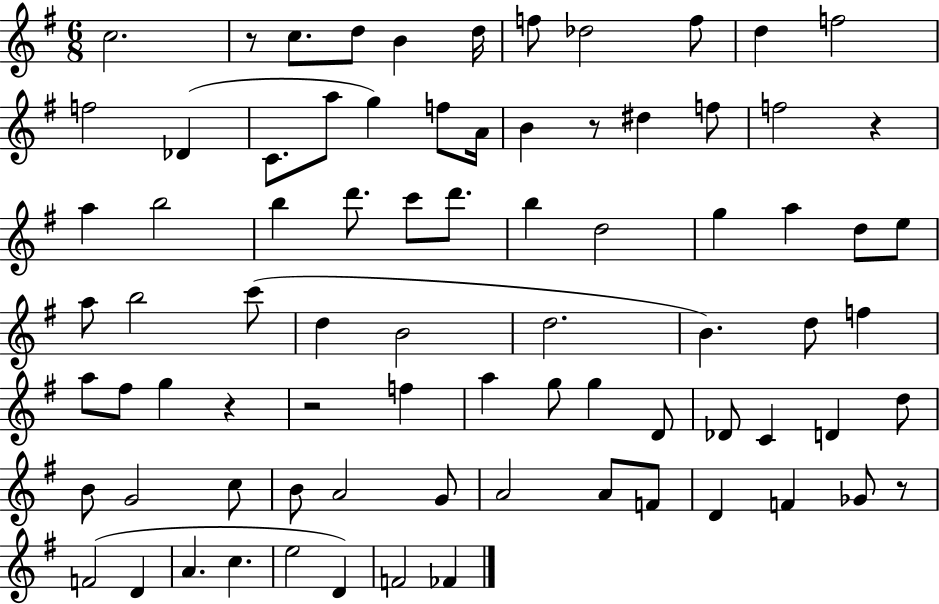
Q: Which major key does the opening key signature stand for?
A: G major